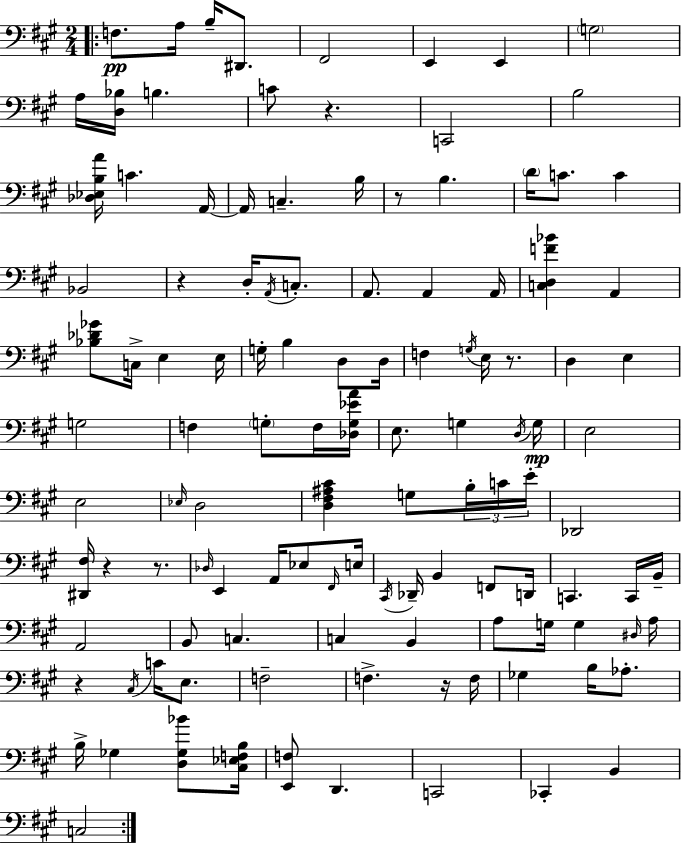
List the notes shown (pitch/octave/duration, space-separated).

F3/e. A3/s B3/s D#2/e. F#2/h E2/q E2/q G3/h A3/s [D3,Bb3]/s B3/q. C4/e R/q. C2/h B3/h [Db3,Eb3,B3,A4]/s C4/q. A2/s A2/s C3/q. B3/s R/e B3/q. D4/s C4/e. C4/q Bb2/h R/q D3/s {A2/s} C3/e. A2/e. A2/q A2/s [C3,D3,F4,Bb4]/q A2/q [Bb3,Db4,Gb4]/e C3/s E3/q E3/s G3/s B3/q D3/e D3/s F3/q {G3/s} E3/s R/e. D3/q E3/q G3/h F3/q G3/e F3/s [Db3,G3,Eb4,A4]/s E3/e. G3/q {D3/s} G3/s E3/h E3/h {Eb3/s} D3/h [D3,F#3,A#3,C#4]/q G3/e 3(B3/s C4/s E4/s) Db2/h [D#2,F#3]/s R/q R/e. {Db3/s} E2/q A2/s Eb3/e {F#2/s} E3/s {C#2/s} Db2/s B2/q F2/e D2/s C2/q. C2/s B2/s A2/h B2/e C3/q. C3/q B2/q A3/e G3/s G3/q {D#3/s} A3/s R/q {C#3/s} C4/s E3/e. F3/h F3/q. R/s F3/s Gb3/q B3/s Ab3/e. B3/s Gb3/q [D3,Gb3,Bb4]/e [C#3,Eb3,F3,B3]/s [E2,F3]/e D2/q. C2/h Cb2/q B2/q C3/h